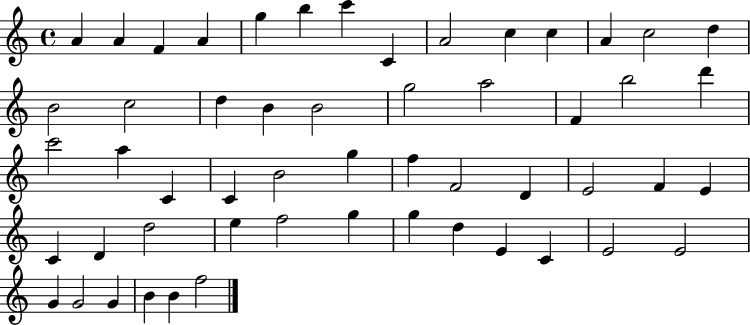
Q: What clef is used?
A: treble